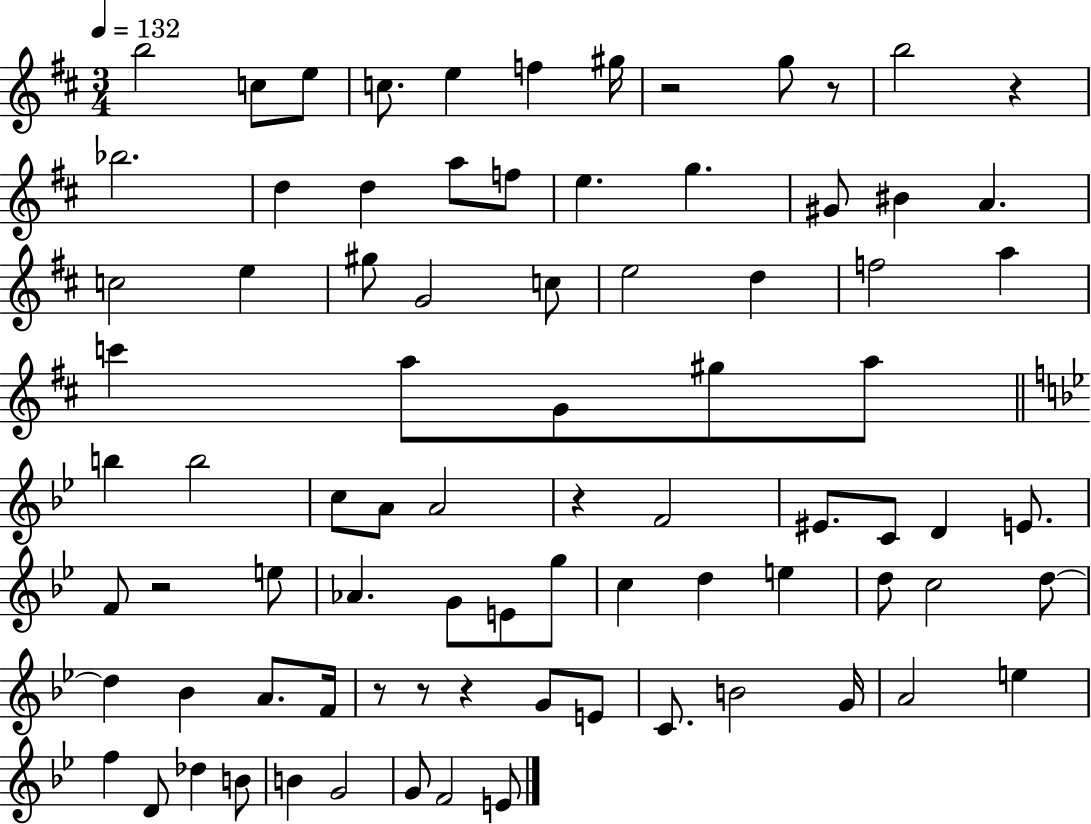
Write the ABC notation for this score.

X:1
T:
M:3/4
L:1/8
Q:1/4=132
K:D
b4 =c e | =c3/2 e2 =f2 ^g/2 | z4 g z | b4 z2 |
_b6 | d2 d2 a =f | e3 g3 | ^G ^B2 A3 |
=c4 e2 | ^g =G4 =c | e4 d2 | =f4 a2 |
=c'2 a G ^g a ||
K:Bb
=b2 =b4 | c A A4 | z2 F4 | ^E3/2 C D2 =E3/2 |
F z4 =e | _A3 G =E g | c2 d2 =e2 | d c4 d- |
d2 B2 A3/2 F/2 | z z z2 G =E | C3/2 =B4 G/2 | A4 =e2 |
f2 D _d2 =B | =B2 G4 | G F4 =E |]